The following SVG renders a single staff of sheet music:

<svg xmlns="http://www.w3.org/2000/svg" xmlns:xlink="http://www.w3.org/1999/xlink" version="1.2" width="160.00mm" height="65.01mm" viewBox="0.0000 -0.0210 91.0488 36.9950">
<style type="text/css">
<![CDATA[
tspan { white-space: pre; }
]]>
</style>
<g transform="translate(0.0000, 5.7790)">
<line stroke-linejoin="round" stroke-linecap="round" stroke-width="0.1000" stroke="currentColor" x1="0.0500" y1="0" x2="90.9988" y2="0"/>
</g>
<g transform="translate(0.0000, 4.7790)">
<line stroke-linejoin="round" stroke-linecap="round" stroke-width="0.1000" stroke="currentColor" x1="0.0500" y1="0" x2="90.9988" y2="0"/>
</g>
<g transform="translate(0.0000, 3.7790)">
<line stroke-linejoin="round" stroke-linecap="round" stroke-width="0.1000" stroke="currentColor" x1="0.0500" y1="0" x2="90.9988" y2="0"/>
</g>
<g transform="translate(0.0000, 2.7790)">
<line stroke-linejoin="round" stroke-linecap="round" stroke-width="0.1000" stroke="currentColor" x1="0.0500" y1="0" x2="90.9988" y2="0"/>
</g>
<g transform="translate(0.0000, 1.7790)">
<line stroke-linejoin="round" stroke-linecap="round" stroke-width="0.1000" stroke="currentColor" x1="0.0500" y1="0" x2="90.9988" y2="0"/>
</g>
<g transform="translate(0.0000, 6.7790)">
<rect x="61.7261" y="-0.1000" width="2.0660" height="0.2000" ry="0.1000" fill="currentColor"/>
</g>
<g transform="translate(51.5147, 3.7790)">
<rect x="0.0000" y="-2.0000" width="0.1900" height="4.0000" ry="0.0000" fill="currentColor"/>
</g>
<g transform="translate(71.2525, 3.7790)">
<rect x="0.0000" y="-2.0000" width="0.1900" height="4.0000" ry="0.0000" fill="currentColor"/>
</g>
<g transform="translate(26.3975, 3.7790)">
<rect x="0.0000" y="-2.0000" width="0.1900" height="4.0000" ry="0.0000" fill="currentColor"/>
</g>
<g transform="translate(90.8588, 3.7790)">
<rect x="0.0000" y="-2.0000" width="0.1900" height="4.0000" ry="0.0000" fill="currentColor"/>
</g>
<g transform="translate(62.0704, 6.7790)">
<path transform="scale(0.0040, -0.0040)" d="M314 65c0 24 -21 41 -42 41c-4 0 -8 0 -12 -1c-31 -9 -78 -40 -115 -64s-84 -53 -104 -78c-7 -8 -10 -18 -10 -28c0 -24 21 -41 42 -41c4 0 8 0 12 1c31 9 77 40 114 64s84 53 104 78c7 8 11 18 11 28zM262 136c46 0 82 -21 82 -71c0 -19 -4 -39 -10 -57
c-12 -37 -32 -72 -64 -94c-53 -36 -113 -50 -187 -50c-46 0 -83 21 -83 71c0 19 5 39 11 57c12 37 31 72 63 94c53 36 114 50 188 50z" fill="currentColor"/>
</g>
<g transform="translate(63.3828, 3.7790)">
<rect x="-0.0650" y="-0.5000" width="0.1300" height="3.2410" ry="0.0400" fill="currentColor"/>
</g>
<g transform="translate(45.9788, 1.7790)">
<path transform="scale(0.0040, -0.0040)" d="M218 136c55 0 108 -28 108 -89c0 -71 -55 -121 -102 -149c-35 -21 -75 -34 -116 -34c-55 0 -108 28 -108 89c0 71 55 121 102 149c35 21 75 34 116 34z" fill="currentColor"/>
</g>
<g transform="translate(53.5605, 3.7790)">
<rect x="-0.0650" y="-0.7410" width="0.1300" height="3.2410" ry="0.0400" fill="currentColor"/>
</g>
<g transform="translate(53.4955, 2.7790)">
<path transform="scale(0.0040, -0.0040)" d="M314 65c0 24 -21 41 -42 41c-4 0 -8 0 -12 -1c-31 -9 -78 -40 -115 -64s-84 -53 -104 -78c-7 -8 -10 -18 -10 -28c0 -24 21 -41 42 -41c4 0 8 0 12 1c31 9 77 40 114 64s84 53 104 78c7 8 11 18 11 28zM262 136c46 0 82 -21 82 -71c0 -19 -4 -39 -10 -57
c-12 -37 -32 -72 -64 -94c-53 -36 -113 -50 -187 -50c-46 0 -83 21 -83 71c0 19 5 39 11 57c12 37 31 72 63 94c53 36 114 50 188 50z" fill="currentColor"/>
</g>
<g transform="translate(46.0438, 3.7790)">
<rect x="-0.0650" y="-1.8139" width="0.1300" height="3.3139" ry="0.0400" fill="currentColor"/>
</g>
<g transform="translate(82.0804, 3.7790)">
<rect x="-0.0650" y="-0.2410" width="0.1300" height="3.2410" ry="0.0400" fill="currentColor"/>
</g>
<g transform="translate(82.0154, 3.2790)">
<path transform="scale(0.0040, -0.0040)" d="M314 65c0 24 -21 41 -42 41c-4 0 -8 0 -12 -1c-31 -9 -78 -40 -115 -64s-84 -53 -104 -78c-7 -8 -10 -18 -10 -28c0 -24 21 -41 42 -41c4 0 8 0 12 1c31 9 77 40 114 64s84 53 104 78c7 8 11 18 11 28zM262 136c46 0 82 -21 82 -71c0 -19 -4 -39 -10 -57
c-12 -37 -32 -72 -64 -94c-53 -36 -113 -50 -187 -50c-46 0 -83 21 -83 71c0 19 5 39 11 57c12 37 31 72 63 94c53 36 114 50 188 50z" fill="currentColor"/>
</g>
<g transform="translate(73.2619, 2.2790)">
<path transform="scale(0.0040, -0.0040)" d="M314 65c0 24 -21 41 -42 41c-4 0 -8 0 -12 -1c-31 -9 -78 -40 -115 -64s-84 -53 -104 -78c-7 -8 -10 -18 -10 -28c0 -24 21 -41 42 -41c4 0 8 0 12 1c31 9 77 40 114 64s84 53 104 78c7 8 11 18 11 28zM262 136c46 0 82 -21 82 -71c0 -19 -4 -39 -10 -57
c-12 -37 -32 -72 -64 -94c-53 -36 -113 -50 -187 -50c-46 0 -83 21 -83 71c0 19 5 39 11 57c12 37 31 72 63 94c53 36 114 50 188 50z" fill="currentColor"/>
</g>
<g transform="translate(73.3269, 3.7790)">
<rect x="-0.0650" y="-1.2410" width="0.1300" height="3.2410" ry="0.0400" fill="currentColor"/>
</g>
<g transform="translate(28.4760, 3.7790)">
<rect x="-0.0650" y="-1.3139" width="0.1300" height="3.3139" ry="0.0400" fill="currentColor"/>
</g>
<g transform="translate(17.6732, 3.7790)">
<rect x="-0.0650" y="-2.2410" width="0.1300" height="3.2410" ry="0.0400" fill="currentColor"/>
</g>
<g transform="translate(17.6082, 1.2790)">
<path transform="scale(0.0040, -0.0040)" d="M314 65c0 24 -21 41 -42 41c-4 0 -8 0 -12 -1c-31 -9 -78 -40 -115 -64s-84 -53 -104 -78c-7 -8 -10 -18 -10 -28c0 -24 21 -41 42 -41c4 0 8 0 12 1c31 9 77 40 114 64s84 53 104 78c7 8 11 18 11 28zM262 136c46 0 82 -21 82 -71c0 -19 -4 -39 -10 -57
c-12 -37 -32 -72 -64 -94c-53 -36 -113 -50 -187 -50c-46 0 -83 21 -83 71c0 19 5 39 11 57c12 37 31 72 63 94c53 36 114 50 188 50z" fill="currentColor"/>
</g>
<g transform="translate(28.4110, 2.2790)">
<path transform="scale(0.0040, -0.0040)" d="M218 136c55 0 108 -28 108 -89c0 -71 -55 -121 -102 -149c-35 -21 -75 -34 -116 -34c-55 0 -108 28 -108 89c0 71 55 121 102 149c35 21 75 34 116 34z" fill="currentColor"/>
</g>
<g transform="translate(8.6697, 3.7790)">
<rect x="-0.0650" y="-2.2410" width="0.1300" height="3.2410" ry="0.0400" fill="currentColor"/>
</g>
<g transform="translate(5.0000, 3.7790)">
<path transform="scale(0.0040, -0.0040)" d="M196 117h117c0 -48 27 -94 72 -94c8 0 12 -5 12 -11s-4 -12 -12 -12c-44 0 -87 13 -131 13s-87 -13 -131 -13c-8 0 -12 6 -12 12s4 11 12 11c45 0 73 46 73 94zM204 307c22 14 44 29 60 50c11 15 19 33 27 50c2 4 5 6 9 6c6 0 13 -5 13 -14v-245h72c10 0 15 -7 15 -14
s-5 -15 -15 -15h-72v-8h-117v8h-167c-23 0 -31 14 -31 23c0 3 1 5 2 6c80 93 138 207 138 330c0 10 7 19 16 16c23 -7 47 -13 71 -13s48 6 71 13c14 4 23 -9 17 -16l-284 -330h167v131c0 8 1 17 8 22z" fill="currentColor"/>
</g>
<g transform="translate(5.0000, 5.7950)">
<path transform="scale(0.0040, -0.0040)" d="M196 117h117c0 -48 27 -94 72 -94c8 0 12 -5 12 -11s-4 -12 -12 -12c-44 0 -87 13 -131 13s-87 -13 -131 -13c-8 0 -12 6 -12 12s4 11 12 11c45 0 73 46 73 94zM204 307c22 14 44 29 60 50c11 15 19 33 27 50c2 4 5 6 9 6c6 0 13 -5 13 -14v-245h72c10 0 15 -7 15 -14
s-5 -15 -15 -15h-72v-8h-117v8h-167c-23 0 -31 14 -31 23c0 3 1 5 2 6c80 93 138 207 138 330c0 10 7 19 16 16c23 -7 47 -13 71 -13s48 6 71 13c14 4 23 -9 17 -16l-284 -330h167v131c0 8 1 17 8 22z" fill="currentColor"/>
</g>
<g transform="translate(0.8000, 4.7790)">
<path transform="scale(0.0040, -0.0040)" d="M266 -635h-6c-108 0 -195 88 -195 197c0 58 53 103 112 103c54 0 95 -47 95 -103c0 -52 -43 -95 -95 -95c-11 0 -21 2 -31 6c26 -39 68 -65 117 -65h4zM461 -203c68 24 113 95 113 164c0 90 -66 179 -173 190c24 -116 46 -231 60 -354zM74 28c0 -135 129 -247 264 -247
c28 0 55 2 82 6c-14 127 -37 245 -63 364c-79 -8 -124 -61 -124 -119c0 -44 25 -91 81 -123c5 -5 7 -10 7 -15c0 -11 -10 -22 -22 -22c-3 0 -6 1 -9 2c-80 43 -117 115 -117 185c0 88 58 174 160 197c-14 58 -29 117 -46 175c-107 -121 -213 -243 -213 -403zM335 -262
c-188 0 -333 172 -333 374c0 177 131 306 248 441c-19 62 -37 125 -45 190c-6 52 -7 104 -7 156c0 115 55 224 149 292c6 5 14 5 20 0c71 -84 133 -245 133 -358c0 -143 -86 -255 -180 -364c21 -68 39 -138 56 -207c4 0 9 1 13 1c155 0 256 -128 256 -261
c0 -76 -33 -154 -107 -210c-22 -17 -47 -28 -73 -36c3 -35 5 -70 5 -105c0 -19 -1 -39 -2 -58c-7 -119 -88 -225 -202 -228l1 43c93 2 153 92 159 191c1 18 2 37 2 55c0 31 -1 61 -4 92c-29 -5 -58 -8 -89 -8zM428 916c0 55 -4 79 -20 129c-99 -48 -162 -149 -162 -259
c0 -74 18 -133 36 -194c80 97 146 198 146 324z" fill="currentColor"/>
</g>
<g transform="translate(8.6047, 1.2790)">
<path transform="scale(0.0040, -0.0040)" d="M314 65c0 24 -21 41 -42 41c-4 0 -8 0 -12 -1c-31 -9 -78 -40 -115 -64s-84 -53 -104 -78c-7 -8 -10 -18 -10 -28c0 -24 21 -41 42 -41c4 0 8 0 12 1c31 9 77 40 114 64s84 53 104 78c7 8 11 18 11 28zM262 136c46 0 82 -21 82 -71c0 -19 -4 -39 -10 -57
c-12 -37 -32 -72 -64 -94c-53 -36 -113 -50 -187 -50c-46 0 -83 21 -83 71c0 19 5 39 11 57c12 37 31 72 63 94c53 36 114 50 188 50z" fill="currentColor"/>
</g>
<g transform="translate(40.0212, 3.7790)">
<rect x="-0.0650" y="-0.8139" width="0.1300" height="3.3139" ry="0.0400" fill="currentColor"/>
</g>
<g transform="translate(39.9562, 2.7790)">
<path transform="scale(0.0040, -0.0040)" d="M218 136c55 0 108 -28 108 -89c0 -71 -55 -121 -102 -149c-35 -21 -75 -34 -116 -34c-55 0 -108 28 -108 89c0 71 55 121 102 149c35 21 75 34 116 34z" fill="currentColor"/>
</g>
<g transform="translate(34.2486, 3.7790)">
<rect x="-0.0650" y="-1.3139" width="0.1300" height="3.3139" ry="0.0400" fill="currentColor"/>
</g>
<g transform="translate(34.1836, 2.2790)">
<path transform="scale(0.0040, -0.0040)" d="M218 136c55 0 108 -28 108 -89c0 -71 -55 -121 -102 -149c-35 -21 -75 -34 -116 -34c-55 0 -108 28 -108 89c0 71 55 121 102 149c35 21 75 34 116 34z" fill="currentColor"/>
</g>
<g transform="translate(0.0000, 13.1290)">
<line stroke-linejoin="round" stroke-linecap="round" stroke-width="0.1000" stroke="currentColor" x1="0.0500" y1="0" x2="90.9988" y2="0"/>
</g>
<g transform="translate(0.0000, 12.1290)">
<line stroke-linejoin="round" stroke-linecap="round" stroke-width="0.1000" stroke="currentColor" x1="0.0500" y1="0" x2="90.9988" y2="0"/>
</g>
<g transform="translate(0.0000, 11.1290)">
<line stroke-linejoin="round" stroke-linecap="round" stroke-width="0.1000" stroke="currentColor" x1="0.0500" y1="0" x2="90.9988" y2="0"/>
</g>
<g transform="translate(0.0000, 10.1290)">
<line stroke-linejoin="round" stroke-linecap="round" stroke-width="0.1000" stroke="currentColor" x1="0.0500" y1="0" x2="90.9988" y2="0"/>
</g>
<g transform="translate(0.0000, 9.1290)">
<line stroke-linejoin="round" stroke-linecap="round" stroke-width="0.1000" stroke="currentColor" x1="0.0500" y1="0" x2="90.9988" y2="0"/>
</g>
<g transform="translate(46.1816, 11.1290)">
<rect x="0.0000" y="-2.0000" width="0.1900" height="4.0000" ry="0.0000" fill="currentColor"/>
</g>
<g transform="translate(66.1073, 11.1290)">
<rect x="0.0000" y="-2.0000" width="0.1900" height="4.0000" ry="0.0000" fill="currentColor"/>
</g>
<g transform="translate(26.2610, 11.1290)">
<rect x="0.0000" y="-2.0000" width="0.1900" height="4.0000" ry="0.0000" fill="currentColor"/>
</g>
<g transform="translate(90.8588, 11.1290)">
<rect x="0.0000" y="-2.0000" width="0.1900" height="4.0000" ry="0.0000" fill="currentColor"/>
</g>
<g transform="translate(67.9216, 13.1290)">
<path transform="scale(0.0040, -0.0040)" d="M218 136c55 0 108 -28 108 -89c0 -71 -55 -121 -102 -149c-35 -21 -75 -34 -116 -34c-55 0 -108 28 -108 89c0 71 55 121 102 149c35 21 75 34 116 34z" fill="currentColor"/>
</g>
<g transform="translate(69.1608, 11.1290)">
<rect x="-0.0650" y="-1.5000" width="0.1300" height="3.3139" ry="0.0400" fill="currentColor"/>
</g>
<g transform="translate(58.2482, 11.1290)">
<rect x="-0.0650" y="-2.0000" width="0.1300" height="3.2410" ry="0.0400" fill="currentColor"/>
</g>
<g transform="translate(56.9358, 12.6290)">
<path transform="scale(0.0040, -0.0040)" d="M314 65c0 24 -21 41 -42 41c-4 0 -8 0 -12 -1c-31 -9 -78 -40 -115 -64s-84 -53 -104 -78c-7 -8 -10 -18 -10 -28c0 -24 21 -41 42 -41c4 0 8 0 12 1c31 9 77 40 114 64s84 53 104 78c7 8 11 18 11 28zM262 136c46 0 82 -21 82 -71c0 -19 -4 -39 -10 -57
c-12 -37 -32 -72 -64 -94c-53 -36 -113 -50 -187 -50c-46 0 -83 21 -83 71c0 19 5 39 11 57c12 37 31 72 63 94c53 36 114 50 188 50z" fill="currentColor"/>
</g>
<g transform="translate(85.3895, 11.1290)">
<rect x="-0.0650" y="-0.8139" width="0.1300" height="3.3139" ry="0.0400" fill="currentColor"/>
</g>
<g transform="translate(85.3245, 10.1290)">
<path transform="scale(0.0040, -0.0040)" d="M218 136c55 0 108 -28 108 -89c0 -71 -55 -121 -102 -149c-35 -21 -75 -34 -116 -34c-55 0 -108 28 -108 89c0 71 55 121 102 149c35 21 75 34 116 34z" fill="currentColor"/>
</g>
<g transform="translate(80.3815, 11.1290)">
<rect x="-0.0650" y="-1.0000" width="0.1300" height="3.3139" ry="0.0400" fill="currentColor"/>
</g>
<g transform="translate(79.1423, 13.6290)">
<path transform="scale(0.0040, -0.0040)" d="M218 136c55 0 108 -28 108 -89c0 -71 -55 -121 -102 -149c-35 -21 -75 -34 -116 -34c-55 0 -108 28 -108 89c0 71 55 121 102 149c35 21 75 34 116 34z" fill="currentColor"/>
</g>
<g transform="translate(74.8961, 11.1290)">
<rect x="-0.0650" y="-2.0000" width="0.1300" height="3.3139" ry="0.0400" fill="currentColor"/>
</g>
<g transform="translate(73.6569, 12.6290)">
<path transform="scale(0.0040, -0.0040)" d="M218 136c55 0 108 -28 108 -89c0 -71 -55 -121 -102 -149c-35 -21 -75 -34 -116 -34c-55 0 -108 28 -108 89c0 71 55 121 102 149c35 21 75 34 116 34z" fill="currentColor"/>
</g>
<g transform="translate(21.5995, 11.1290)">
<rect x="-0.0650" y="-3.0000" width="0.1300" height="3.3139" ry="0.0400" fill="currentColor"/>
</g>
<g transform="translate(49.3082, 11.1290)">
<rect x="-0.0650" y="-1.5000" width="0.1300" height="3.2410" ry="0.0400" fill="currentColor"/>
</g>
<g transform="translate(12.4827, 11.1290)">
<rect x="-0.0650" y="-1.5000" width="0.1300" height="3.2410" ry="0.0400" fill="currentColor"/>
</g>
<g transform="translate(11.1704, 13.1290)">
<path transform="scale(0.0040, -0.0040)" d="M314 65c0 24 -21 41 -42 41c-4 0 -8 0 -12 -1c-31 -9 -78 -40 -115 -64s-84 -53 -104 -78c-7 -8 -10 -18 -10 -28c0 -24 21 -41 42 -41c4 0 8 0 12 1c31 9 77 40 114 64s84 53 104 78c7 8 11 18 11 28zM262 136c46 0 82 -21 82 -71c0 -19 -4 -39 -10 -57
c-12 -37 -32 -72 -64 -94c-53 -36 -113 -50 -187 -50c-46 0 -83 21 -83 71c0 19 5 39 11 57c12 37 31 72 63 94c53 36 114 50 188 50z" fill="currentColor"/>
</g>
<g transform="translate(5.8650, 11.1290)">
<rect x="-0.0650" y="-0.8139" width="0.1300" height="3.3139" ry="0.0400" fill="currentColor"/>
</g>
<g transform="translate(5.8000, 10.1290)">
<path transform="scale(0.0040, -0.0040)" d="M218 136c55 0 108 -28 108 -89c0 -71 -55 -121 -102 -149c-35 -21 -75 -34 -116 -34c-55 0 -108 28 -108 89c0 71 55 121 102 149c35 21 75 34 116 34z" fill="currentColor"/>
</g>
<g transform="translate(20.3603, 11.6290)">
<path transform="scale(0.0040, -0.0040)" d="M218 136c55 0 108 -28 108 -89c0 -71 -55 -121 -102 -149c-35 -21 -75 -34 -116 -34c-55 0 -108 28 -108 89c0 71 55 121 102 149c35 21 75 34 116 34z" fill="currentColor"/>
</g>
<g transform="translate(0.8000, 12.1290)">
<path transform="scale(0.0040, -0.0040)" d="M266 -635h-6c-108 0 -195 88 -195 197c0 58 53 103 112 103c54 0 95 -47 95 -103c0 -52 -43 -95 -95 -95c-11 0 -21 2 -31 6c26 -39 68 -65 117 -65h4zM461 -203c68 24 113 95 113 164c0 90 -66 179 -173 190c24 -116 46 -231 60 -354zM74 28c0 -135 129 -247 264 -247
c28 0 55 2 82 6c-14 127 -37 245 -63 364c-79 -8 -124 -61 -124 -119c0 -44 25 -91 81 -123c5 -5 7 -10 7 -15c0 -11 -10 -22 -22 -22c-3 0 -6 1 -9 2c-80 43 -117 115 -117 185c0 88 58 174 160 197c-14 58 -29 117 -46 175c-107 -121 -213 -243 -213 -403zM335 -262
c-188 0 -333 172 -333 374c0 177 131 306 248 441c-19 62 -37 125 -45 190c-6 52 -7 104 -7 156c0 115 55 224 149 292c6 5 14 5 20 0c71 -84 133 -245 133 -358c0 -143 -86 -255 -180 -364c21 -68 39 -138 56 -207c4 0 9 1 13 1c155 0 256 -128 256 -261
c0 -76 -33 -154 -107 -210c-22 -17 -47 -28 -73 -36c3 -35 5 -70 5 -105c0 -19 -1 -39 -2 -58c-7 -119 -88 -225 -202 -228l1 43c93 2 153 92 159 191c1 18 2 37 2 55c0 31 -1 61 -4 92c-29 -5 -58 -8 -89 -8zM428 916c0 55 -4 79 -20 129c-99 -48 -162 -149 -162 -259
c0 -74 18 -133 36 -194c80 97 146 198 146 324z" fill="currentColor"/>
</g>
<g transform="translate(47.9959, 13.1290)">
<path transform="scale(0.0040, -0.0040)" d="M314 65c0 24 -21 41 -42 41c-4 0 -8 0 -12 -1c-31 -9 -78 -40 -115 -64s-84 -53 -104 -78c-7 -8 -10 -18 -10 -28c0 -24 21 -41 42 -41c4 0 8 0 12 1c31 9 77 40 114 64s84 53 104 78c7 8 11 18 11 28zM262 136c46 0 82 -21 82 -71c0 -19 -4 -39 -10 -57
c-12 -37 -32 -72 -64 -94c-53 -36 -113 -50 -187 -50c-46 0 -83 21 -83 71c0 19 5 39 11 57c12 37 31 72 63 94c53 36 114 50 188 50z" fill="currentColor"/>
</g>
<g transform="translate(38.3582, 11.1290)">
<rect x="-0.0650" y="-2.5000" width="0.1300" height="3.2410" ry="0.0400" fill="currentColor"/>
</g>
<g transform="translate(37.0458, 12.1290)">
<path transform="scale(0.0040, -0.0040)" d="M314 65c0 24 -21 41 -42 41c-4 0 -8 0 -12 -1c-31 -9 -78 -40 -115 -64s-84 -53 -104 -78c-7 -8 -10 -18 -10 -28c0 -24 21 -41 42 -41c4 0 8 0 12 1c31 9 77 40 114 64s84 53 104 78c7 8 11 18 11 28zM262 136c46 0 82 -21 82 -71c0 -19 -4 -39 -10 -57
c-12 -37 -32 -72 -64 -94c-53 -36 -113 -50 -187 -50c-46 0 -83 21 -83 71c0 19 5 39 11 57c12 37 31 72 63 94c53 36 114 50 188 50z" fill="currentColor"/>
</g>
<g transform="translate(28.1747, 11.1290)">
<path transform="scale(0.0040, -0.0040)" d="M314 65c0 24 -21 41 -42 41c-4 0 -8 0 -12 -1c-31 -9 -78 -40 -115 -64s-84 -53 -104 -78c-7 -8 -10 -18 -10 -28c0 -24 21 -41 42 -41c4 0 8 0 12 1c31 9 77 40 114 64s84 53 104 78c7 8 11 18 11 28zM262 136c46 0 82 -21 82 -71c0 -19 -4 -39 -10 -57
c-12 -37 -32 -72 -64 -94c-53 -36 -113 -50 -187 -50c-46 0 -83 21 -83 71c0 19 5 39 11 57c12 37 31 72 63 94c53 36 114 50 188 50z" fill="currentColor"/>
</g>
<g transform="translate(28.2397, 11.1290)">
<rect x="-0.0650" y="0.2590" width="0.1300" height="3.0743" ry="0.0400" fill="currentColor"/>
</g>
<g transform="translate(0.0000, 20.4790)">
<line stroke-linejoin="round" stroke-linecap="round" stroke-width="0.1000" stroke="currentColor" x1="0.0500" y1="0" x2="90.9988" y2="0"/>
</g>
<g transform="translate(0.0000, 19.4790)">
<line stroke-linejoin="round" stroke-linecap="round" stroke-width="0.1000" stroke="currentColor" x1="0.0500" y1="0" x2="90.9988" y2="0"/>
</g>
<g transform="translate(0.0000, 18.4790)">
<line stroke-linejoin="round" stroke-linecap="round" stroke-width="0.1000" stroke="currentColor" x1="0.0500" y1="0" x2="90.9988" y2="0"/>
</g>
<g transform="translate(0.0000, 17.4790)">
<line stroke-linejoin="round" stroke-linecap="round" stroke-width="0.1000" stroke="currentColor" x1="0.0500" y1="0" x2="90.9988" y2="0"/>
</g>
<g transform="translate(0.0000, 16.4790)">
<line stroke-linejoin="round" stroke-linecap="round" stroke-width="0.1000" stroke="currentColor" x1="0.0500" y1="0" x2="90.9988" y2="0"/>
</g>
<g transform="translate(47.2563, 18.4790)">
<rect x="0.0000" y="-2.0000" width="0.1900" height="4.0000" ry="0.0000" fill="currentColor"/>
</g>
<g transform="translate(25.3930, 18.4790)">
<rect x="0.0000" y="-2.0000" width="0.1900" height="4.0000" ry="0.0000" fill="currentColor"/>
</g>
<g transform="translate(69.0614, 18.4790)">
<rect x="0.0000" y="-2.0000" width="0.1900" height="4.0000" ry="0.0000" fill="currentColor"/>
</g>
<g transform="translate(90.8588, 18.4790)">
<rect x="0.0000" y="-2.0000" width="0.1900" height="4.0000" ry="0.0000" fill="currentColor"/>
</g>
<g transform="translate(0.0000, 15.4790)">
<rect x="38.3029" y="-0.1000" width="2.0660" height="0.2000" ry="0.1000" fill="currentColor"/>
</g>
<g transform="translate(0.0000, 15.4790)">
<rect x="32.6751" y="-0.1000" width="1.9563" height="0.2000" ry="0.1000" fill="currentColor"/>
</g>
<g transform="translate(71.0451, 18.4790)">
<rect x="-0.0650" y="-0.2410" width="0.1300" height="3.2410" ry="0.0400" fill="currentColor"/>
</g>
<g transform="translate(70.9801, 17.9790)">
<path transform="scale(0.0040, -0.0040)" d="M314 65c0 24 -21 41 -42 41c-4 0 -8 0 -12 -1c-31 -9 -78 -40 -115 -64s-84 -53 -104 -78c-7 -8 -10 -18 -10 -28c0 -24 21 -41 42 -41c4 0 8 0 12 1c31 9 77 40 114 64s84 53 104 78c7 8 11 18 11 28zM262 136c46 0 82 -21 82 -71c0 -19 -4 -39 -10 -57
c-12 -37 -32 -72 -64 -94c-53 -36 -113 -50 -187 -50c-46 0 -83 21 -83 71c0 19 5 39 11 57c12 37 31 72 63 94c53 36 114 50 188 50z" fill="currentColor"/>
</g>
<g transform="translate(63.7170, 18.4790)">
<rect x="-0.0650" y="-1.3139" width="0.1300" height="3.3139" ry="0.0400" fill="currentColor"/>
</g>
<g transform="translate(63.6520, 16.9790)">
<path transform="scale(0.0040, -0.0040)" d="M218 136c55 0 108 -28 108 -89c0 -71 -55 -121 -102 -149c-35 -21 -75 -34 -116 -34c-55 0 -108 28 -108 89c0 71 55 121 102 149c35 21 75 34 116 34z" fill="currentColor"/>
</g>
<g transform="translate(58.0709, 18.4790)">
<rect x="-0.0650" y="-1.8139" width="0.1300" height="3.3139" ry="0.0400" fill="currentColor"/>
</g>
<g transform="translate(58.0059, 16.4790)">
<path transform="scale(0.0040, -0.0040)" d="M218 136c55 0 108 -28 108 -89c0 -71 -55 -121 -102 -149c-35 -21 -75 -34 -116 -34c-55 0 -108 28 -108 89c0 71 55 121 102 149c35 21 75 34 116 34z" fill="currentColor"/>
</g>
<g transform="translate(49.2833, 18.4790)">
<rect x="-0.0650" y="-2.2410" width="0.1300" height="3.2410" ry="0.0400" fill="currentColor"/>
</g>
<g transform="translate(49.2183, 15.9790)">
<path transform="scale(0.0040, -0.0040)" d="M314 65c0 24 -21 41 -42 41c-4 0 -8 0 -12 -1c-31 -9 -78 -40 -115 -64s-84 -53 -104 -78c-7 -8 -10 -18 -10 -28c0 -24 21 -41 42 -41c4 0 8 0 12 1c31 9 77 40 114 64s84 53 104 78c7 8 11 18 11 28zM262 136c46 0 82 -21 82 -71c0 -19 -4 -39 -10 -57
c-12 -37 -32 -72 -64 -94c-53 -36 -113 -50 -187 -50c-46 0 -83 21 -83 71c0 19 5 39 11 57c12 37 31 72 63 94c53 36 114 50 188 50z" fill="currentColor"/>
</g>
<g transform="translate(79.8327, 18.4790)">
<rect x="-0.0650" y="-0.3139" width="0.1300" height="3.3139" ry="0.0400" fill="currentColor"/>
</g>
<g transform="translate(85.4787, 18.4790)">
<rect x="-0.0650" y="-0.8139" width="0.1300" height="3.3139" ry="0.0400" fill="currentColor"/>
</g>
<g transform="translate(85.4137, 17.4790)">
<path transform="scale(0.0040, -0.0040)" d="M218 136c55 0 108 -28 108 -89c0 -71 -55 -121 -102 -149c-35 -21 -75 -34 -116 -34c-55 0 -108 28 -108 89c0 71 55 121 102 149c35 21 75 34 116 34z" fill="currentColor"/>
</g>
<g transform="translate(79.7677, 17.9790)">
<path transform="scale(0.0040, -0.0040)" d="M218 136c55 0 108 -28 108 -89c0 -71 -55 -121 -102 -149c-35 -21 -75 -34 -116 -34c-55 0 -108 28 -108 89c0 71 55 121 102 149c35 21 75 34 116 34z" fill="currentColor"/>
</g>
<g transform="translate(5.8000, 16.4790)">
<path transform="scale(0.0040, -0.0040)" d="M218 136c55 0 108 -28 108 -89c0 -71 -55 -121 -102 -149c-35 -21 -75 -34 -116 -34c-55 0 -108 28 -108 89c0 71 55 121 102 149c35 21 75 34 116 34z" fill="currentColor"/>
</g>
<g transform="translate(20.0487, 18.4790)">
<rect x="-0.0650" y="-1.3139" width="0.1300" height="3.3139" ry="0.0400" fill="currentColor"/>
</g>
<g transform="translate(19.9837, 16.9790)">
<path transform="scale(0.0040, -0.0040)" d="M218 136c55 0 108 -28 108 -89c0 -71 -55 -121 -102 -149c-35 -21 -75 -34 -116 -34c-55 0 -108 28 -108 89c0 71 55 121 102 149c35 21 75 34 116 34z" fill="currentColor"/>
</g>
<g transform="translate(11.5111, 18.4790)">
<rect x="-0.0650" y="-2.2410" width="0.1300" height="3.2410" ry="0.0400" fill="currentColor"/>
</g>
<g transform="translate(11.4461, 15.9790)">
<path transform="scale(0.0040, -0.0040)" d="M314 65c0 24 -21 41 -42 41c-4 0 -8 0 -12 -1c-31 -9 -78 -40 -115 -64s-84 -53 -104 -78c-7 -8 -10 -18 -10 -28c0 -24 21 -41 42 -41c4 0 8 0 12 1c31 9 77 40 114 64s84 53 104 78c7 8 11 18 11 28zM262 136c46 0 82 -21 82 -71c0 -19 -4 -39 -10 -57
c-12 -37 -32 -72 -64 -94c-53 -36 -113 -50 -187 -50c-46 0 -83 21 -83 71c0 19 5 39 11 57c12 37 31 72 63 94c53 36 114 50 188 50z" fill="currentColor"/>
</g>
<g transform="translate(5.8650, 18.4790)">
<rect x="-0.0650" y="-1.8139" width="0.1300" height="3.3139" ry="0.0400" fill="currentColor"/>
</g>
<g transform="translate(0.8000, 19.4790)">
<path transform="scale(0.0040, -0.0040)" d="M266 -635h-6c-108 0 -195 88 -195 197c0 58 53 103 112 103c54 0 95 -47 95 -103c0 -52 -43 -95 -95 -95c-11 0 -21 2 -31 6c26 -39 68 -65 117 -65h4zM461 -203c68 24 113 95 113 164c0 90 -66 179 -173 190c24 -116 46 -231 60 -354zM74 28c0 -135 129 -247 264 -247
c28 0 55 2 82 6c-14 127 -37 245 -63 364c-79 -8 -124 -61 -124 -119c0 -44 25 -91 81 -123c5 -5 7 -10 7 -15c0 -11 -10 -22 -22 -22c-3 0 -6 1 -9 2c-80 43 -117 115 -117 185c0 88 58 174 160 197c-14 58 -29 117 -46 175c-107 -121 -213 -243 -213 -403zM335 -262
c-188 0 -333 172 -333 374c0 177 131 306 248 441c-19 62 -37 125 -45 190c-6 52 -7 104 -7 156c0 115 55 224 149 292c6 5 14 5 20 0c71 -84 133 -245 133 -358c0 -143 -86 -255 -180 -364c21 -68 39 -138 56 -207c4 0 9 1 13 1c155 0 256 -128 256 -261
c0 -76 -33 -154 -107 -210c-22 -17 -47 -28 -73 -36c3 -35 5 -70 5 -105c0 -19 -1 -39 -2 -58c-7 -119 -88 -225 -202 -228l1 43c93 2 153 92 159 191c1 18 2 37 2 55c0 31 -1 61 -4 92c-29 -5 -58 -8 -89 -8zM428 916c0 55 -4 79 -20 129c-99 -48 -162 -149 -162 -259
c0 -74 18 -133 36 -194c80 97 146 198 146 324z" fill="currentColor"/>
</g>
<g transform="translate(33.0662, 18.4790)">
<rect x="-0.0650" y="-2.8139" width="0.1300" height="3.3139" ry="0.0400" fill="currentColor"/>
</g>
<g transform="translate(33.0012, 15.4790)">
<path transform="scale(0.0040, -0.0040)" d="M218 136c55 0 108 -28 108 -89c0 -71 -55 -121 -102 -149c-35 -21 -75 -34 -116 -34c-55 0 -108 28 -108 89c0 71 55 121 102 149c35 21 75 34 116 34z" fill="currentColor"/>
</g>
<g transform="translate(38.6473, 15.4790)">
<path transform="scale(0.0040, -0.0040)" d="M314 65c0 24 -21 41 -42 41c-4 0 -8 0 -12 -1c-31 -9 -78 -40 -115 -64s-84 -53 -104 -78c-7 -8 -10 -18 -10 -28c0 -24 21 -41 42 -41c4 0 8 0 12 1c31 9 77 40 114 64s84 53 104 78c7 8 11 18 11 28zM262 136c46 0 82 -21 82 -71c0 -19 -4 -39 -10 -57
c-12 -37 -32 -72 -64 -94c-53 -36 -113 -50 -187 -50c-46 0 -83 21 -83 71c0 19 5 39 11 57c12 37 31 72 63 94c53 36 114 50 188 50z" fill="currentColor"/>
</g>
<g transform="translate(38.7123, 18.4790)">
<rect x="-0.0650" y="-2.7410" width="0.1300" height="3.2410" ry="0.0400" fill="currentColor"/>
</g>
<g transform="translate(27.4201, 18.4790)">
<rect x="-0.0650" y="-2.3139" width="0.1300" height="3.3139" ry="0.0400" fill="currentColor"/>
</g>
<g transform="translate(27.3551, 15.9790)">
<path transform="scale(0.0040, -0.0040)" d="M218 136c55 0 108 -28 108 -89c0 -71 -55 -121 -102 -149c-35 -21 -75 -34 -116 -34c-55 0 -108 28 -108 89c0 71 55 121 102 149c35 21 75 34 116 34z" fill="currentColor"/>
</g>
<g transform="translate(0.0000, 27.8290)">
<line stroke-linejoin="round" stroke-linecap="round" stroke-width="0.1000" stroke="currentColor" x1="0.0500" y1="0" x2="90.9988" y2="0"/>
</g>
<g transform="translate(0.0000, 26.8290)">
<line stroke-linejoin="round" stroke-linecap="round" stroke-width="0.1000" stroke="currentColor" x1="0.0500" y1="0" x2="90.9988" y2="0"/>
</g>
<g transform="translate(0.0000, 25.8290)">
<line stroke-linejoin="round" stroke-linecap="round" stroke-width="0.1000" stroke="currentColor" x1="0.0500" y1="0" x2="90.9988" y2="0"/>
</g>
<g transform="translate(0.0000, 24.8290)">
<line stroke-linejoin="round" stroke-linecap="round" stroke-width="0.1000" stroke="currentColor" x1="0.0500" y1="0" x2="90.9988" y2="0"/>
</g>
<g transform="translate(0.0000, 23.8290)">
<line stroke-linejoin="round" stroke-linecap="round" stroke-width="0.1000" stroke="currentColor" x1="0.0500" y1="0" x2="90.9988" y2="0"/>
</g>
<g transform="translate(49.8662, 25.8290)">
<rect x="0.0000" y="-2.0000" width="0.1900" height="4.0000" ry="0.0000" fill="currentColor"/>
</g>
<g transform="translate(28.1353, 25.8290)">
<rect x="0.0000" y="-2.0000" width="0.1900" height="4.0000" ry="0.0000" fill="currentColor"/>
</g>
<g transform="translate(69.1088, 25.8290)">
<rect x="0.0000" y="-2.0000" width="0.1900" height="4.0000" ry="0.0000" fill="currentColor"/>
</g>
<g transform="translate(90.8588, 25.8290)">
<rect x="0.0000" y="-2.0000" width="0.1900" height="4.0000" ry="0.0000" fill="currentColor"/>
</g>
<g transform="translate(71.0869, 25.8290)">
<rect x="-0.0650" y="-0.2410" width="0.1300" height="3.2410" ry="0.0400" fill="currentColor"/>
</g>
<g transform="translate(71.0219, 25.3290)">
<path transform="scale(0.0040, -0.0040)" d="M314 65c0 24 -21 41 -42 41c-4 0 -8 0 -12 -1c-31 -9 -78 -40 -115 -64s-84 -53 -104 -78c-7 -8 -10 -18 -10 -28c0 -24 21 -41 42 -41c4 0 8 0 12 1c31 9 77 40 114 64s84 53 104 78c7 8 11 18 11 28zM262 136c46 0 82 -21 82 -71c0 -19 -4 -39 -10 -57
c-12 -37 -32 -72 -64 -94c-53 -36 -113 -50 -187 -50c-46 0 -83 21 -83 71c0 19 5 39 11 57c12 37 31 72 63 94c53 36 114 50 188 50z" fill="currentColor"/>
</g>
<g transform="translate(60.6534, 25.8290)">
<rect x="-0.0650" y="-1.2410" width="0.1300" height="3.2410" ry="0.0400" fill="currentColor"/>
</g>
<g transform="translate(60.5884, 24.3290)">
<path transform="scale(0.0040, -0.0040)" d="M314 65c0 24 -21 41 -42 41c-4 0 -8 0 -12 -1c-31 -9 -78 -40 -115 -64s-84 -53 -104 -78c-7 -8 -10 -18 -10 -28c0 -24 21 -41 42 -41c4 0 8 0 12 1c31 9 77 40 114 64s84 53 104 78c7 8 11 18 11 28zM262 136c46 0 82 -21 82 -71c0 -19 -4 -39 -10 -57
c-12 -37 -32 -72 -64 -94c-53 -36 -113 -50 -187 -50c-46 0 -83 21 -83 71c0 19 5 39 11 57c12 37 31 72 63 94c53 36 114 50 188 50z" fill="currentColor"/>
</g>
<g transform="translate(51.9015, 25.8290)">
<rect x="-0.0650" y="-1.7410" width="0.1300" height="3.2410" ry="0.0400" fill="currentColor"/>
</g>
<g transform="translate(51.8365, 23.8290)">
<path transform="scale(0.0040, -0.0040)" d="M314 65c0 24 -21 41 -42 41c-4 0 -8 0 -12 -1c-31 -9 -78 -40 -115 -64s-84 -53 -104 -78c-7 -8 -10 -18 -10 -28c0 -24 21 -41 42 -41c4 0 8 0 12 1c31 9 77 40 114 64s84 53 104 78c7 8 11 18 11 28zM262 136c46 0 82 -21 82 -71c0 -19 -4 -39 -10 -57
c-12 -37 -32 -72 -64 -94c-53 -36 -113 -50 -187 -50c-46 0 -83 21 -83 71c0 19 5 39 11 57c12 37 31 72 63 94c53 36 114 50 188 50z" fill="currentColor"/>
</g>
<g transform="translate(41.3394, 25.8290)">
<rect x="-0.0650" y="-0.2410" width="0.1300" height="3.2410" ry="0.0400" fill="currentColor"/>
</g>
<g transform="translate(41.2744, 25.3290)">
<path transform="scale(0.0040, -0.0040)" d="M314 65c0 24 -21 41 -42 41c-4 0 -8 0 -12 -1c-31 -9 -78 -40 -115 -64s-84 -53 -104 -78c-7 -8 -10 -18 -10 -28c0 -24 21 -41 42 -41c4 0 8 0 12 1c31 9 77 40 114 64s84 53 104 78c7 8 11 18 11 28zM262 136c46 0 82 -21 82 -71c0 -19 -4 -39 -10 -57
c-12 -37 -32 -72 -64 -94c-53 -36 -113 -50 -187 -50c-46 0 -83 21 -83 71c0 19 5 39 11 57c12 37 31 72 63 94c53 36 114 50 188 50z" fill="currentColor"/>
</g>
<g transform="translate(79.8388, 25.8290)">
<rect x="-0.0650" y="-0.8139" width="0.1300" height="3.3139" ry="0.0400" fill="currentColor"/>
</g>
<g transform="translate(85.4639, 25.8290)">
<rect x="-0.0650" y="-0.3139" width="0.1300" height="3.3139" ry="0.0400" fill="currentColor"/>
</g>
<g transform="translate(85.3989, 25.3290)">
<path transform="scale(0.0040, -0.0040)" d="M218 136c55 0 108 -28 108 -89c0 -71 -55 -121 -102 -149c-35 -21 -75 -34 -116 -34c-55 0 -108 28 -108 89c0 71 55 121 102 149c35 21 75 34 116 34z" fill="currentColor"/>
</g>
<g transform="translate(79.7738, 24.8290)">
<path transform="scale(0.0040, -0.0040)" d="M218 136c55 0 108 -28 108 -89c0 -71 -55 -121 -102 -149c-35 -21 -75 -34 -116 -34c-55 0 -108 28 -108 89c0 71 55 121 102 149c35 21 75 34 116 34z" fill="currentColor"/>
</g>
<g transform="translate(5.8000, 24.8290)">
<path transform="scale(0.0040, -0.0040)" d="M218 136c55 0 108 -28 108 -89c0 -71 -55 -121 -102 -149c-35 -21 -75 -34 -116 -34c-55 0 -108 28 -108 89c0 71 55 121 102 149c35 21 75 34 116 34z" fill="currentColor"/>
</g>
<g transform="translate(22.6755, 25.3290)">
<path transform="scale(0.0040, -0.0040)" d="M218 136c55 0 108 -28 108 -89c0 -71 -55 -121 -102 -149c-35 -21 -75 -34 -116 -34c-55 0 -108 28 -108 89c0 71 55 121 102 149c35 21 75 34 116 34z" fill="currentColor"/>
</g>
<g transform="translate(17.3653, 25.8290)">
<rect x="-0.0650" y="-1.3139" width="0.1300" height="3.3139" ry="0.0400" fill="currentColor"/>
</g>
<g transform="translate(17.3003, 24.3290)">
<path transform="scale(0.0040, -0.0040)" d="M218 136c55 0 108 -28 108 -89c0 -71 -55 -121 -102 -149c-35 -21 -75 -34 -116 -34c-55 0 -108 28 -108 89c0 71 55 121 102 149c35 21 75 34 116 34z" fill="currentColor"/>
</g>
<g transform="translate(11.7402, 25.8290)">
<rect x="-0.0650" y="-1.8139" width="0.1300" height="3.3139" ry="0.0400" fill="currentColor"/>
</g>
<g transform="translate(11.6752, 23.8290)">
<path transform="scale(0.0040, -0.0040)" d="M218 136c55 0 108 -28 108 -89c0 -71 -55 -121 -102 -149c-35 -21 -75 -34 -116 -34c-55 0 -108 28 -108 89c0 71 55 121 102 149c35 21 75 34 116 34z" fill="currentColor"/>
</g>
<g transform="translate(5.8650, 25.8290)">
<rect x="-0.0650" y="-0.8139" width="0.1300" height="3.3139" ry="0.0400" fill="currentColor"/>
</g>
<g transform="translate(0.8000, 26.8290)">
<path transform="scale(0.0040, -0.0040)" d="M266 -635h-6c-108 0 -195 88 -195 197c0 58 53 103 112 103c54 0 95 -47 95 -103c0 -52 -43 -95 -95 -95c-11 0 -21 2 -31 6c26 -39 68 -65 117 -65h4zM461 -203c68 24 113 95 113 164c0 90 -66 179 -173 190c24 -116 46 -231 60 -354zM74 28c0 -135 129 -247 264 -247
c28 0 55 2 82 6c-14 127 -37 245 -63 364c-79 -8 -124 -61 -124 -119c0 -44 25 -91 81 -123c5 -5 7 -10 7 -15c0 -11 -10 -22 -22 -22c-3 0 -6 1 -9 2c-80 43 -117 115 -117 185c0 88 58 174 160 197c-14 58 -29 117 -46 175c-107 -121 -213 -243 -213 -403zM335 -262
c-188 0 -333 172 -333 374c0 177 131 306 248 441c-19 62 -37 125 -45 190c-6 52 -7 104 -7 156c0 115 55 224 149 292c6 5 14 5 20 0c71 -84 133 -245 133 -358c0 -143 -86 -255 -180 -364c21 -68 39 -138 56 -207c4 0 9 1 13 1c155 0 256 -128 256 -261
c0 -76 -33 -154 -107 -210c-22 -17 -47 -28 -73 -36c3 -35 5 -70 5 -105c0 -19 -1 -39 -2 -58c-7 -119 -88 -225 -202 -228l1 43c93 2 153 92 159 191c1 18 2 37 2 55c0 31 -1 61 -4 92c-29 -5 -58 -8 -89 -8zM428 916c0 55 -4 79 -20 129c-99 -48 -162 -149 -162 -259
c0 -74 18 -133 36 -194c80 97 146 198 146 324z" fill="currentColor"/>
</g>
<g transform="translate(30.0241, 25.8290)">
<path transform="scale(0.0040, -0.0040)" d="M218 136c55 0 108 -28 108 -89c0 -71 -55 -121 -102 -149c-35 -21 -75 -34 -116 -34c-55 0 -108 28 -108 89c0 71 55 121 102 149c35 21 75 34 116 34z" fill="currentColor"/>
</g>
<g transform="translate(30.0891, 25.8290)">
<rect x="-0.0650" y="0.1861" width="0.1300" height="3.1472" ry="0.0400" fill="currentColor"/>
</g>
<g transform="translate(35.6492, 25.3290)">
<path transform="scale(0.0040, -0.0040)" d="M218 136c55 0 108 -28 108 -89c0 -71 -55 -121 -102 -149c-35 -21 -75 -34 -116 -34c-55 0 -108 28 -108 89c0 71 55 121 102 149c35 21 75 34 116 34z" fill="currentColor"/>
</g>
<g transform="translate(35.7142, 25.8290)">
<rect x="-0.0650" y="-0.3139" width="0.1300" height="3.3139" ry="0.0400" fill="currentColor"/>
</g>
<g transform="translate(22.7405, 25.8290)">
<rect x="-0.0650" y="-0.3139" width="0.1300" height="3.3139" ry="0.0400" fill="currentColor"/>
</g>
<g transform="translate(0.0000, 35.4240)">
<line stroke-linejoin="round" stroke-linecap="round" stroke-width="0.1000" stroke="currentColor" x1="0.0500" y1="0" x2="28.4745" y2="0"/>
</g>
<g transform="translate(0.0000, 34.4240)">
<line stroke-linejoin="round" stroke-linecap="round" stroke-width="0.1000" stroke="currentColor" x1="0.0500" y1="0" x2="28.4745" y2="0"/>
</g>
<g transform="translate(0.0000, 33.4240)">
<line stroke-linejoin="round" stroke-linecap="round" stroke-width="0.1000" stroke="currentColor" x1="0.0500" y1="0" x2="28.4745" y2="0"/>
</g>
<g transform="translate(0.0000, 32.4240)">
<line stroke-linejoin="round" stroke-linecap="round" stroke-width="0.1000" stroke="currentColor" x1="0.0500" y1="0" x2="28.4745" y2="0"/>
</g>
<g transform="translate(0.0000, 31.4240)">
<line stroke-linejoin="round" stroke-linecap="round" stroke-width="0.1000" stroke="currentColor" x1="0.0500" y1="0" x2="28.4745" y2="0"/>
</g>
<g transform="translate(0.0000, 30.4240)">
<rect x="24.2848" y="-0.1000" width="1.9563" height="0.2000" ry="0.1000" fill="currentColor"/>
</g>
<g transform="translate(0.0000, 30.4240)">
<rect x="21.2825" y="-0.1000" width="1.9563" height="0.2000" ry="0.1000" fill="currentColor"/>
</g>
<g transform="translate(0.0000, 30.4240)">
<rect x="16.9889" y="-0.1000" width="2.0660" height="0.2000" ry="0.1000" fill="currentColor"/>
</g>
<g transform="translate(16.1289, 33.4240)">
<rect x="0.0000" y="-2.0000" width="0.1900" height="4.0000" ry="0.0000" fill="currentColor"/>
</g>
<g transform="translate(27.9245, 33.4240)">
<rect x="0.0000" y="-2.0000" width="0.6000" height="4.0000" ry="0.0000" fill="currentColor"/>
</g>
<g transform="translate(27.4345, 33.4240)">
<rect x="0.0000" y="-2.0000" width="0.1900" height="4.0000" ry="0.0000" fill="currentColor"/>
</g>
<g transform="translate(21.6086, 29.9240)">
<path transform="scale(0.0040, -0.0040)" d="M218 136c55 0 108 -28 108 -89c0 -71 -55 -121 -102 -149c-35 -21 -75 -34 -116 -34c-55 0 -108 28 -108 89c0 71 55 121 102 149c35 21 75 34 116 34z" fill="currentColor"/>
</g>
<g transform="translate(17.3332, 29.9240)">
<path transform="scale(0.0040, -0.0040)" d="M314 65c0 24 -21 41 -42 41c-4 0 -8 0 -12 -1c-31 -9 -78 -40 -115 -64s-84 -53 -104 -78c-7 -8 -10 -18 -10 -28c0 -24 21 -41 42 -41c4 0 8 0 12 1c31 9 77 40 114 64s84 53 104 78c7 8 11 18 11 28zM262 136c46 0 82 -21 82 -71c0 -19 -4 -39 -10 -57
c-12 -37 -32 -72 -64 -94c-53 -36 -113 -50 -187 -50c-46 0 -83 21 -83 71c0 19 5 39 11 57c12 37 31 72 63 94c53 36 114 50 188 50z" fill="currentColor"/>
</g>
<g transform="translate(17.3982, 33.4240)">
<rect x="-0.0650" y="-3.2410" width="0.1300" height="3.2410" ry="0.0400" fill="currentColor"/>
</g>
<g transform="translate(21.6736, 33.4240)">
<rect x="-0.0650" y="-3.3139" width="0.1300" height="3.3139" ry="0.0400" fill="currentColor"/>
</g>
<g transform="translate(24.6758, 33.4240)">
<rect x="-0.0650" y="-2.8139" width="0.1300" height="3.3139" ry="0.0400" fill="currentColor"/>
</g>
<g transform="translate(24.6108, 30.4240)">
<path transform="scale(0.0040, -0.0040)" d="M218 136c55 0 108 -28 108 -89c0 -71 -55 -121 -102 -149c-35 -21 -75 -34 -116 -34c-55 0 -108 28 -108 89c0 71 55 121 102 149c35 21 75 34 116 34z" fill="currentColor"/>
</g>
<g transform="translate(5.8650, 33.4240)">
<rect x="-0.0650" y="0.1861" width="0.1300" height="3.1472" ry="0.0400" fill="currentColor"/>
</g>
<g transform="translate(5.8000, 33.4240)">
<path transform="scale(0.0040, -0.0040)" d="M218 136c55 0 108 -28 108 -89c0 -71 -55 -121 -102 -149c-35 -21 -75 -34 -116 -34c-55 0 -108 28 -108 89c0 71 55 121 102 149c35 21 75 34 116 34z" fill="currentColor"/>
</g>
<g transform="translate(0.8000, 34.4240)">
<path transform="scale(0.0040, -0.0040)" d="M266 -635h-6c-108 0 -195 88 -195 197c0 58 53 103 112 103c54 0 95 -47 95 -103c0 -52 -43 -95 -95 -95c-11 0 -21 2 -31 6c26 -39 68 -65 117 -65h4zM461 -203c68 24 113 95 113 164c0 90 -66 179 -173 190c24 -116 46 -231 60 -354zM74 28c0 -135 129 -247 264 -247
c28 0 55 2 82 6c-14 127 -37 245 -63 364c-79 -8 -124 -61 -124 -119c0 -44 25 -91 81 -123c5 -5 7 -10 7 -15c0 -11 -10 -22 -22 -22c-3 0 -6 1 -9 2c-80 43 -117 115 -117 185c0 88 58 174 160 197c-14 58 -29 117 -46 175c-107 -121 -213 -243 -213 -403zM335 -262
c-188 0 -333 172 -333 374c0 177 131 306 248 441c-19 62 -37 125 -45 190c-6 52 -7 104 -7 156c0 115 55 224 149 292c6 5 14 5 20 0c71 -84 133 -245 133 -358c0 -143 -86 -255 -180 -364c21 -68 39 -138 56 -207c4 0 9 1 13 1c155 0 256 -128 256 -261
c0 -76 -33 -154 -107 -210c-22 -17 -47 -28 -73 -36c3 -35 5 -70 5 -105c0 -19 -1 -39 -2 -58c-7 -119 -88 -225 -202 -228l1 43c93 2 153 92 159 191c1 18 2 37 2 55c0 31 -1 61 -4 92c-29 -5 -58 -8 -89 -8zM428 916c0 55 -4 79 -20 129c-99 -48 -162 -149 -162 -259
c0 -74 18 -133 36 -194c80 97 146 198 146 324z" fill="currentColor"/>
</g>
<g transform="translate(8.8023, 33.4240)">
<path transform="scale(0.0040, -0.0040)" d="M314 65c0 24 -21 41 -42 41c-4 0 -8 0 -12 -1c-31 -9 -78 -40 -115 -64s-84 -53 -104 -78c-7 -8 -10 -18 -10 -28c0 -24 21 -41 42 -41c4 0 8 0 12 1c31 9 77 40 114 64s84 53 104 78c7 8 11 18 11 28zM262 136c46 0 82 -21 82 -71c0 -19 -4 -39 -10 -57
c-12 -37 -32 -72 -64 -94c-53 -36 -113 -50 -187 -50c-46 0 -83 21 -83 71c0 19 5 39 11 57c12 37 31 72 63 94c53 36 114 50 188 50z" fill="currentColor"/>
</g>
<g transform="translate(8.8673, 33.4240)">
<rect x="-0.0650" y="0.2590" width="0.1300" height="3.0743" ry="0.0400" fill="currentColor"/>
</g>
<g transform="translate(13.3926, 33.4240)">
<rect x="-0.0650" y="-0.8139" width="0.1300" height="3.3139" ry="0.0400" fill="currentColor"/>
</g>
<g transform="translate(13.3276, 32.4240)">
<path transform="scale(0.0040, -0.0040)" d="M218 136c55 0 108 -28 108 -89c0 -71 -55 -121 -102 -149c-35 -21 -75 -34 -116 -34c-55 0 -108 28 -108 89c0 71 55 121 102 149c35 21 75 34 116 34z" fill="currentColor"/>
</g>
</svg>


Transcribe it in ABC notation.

X:1
T:
M:4/4
L:1/8
K:C
g4 g4 | e2 e2 d2 f2 | d4 C4 | e4 c4 |
d2 E4 A2 | B4 G4 | E4 F4 | E2 F2 D2 d2 |
f2 g4 e2 | g2 a2 a4 | g4 f2 e2 | c4 c2 d2 |
d2 f2 e2 c2 | B2 c2 c4 | f4 e4 | c4 d2 c2 |
B2 B4 d2 | b4 b2 a2 |]